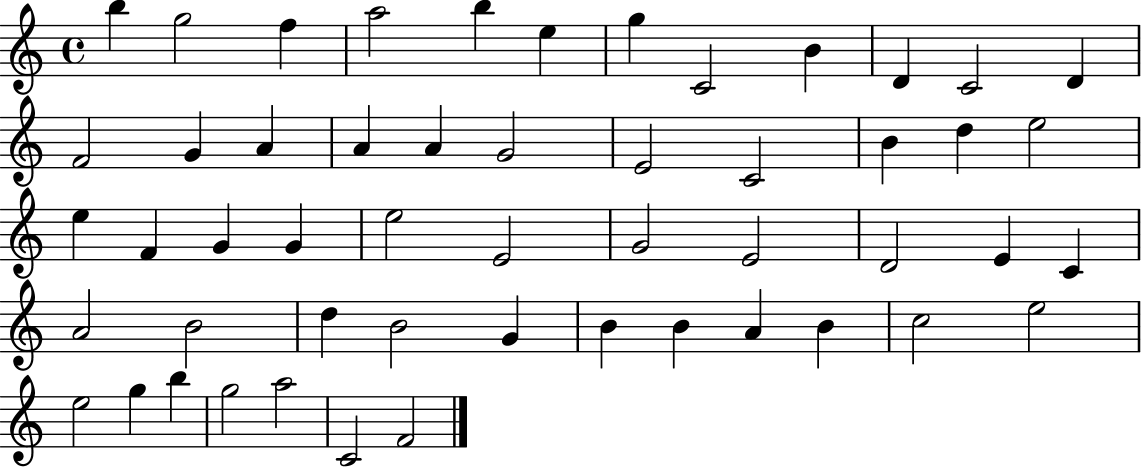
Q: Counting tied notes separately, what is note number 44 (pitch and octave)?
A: C5